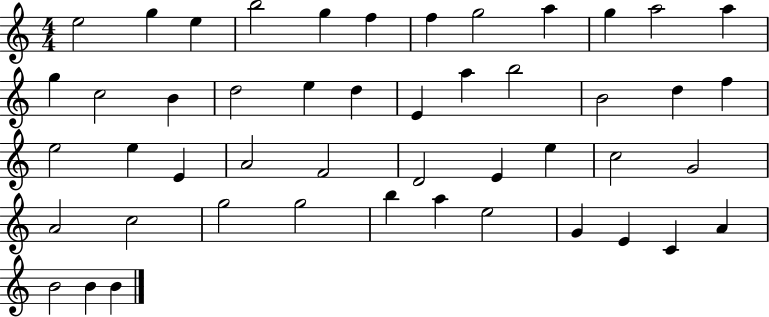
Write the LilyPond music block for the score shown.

{
  \clef treble
  \numericTimeSignature
  \time 4/4
  \key c \major
  e''2 g''4 e''4 | b''2 g''4 f''4 | f''4 g''2 a''4 | g''4 a''2 a''4 | \break g''4 c''2 b'4 | d''2 e''4 d''4 | e'4 a''4 b''2 | b'2 d''4 f''4 | \break e''2 e''4 e'4 | a'2 f'2 | d'2 e'4 e''4 | c''2 g'2 | \break a'2 c''2 | g''2 g''2 | b''4 a''4 e''2 | g'4 e'4 c'4 a'4 | \break b'2 b'4 b'4 | \bar "|."
}